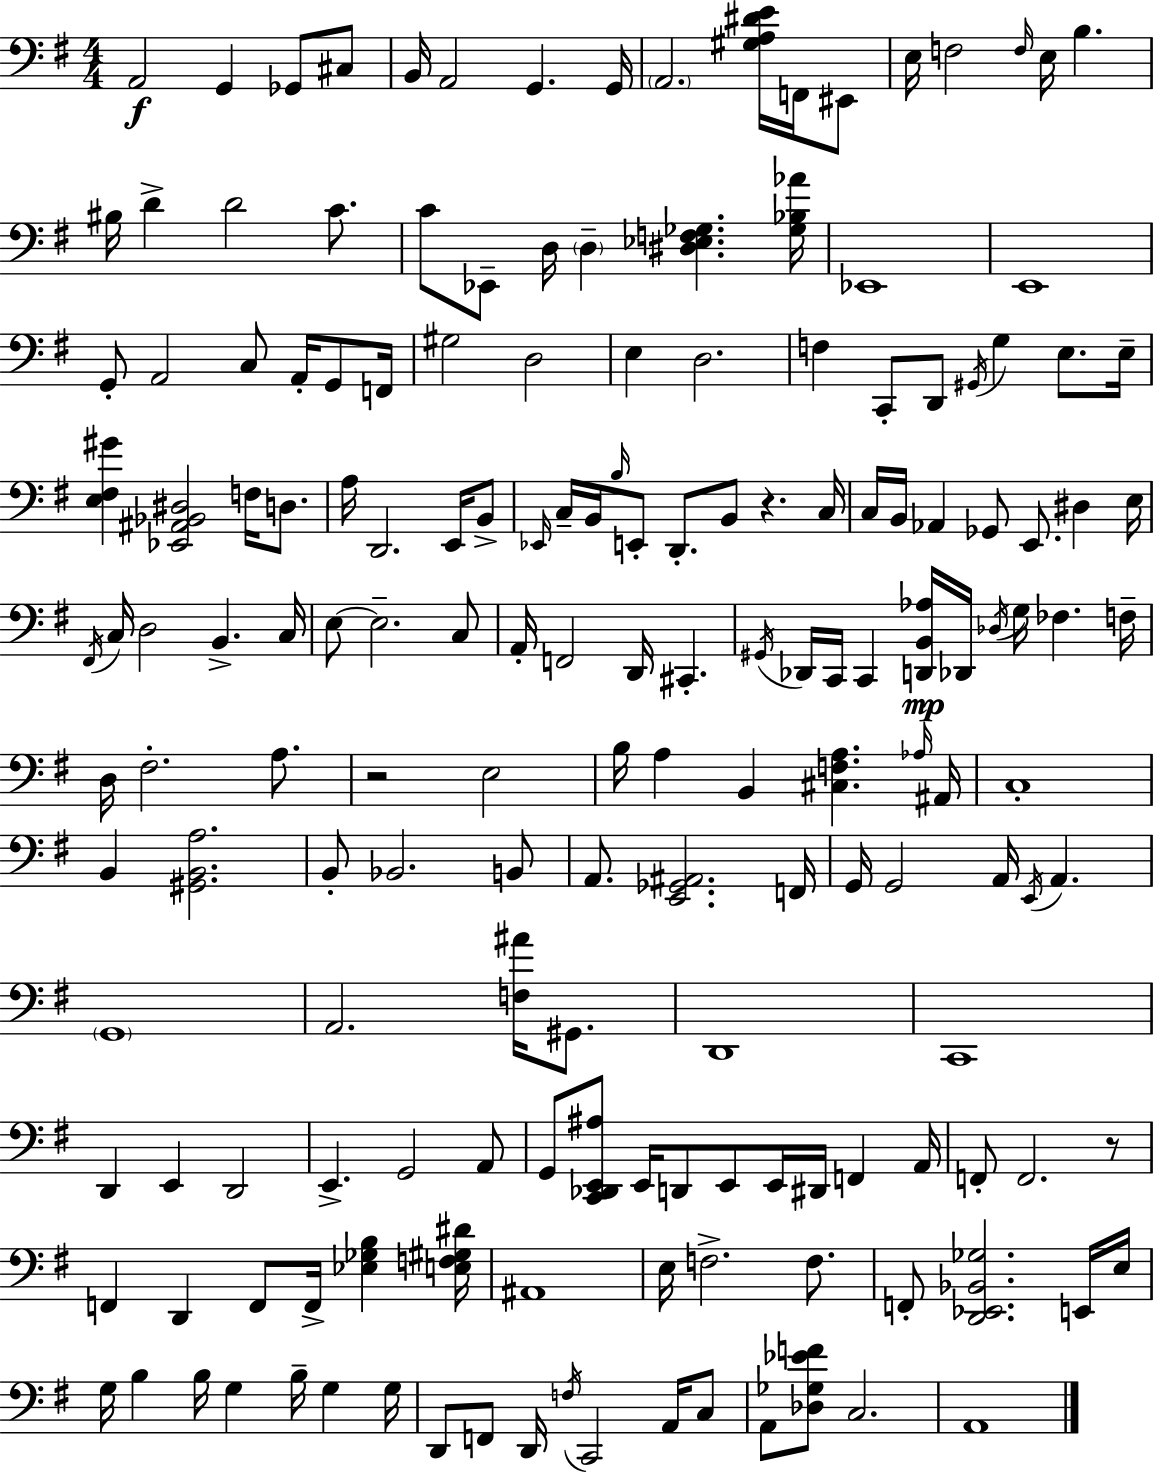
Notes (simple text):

A2/h G2/q Gb2/e C#3/e B2/s A2/h G2/q. G2/s A2/h. [G#3,A3,D#4,E4]/s F2/s E#2/e E3/s F3/h {F3/s} E3/s B3/q. B#3/s D4/q D4/h C4/e. C4/e Eb2/e D3/s D3/q [D#3,Eb3,F3,Gb3]/q. [Gb3,Bb3,Ab4]/s Eb2/w E2/w G2/e A2/h C3/e A2/s G2/e F2/s G#3/h D3/h E3/q D3/h. F3/q C2/e D2/e {G#2/s} G3/q E3/e. E3/s [E3,F#3,G#4]/q [Eb2,A#2,Bb2,D#3]/h F3/s D3/e. A3/s D2/h. E2/s B2/e {Eb2/s} C3/s B2/s {B3/s} E2/e D2/e. B2/e R/q. C3/s C3/s B2/s Ab2/q Gb2/e E2/e. D#3/q E3/s {F#2/s} C3/s D3/h B2/q. C3/s E3/e E3/h. C3/e A2/s F2/h D2/s C#2/q. {G#2/s} Db2/s C2/s C2/q [D2,B2,Ab3]/s Db2/s {Db3/s} G3/s Fb3/q. F3/s D3/s F#3/h. A3/e. R/h E3/h B3/s A3/q B2/q [C#3,F3,A3]/q. {Ab3/s} A#2/s C3/w B2/q [G#2,B2,A3]/h. B2/e Bb2/h. B2/e A2/e. [E2,Gb2,A#2]/h. F2/s G2/s G2/h A2/s {E2/s} A2/q. G2/w A2/h. [F3,A#4]/s G#2/e. D2/w C2/w D2/q E2/q D2/h E2/q. G2/h A2/e G2/e [C2,Db2,E2,A#3]/e E2/s D2/e E2/e E2/s D#2/s F2/q A2/s F2/e F2/h. R/e F2/q D2/q F2/e F2/s [Eb3,Gb3,B3]/q [E3,F3,G#3,D#4]/s A#2/w E3/s F3/h. F3/e. F2/e [D2,Eb2,Bb2,Gb3]/h. E2/s E3/s G3/s B3/q B3/s G3/q B3/s G3/q G3/s D2/e F2/e D2/s {F3/s} C2/h A2/s C3/e A2/e [Db3,Gb3,Eb4,F4]/e C3/h. A2/w